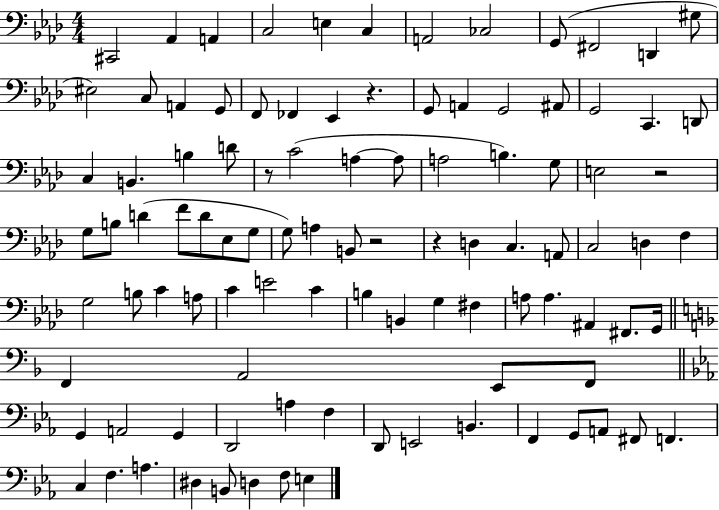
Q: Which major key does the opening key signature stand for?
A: Ab major